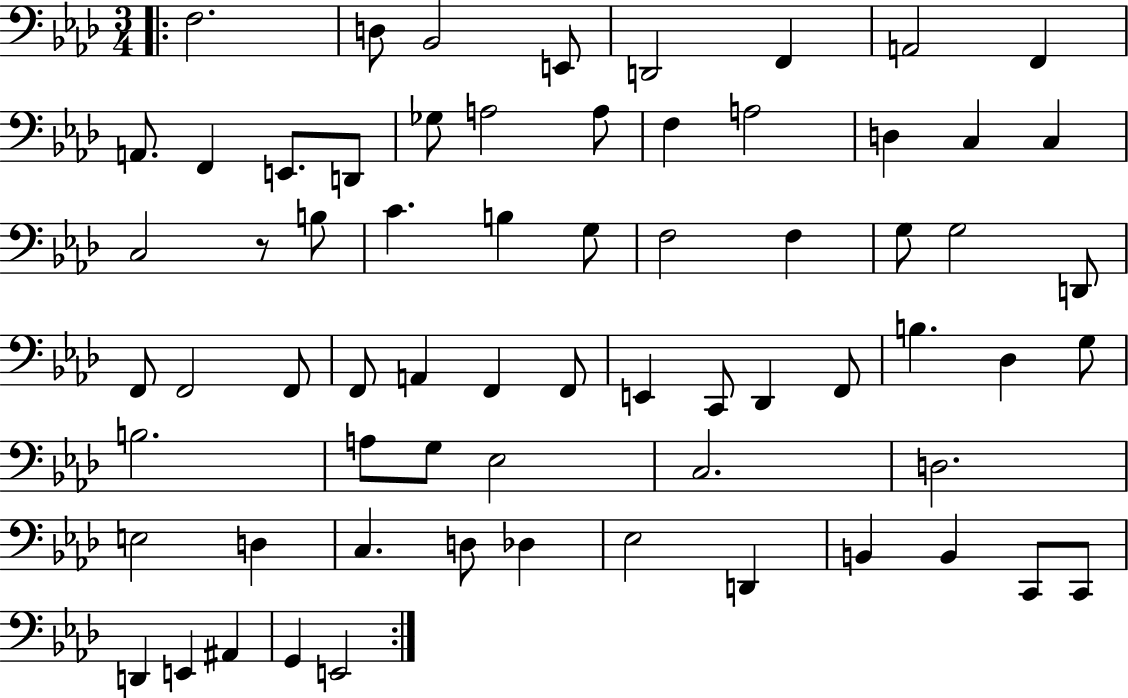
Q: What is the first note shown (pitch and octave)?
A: F3